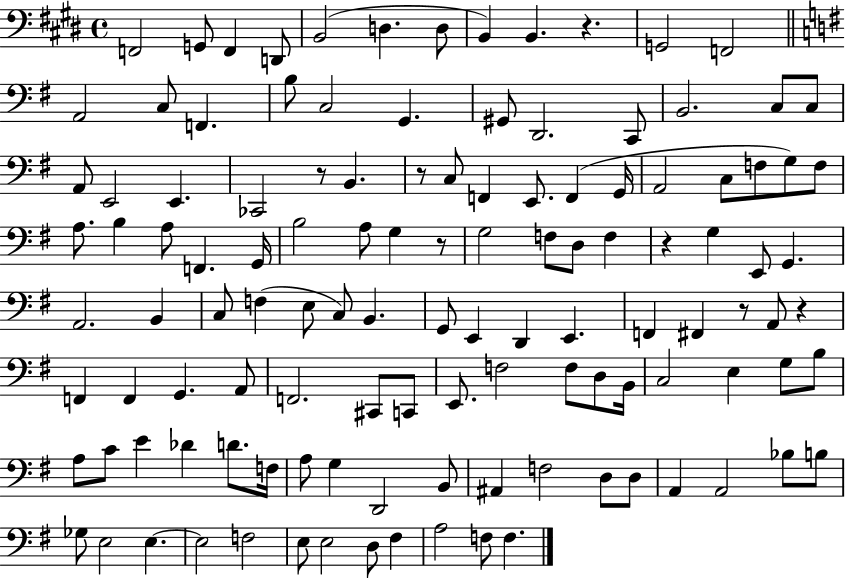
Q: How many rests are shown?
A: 7